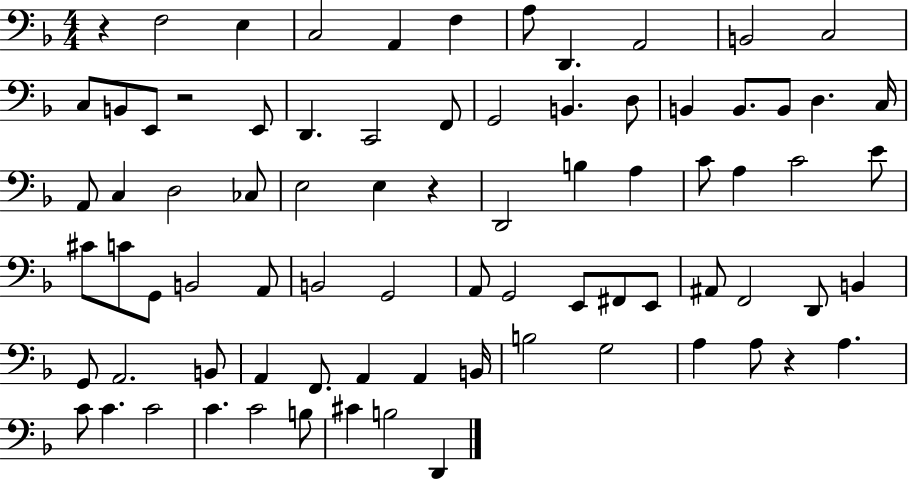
R/q F3/h E3/q C3/h A2/q F3/q A3/e D2/q. A2/h B2/h C3/h C3/e B2/e E2/e R/h E2/e D2/q. C2/h F2/e G2/h B2/q. D3/e B2/q B2/e. B2/e D3/q. C3/s A2/e C3/q D3/h Cb3/e E3/h E3/q R/q D2/h B3/q A3/q C4/e A3/q C4/h E4/e C#4/e C4/e G2/e B2/h A2/e B2/h G2/h A2/e G2/h E2/e F#2/e E2/e A#2/e F2/h D2/e B2/q G2/e A2/h. B2/e A2/q F2/e. A2/q A2/q B2/s B3/h G3/h A3/q A3/e R/q A3/q. C4/e C4/q. C4/h C4/q. C4/h B3/e C#4/q B3/h D2/q